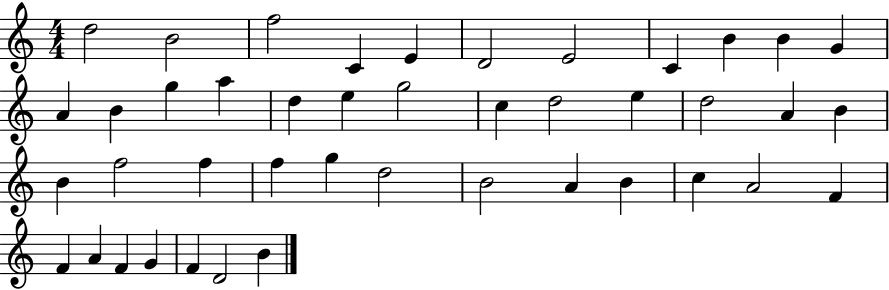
{
  \clef treble
  \numericTimeSignature
  \time 4/4
  \key c \major
  d''2 b'2 | f''2 c'4 e'4 | d'2 e'2 | c'4 b'4 b'4 g'4 | \break a'4 b'4 g''4 a''4 | d''4 e''4 g''2 | c''4 d''2 e''4 | d''2 a'4 b'4 | \break b'4 f''2 f''4 | f''4 g''4 d''2 | b'2 a'4 b'4 | c''4 a'2 f'4 | \break f'4 a'4 f'4 g'4 | f'4 d'2 b'4 | \bar "|."
}